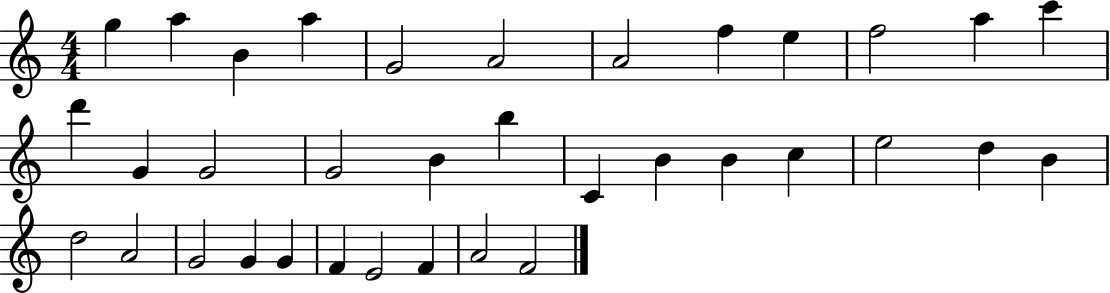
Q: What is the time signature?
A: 4/4